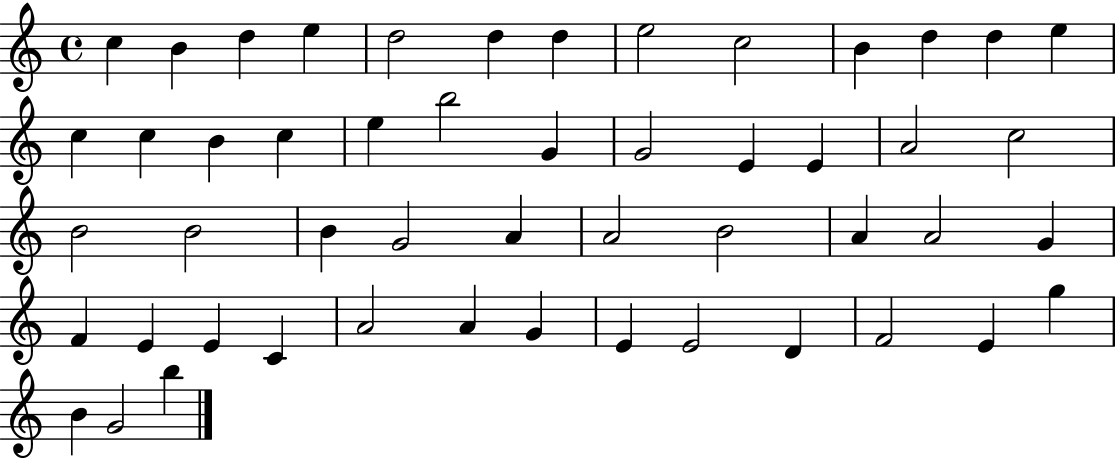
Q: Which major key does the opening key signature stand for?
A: C major